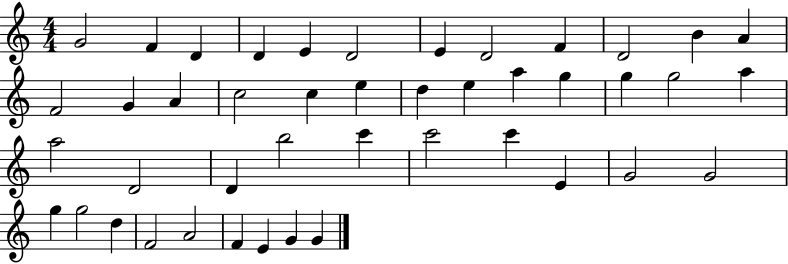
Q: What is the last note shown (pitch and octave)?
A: G4